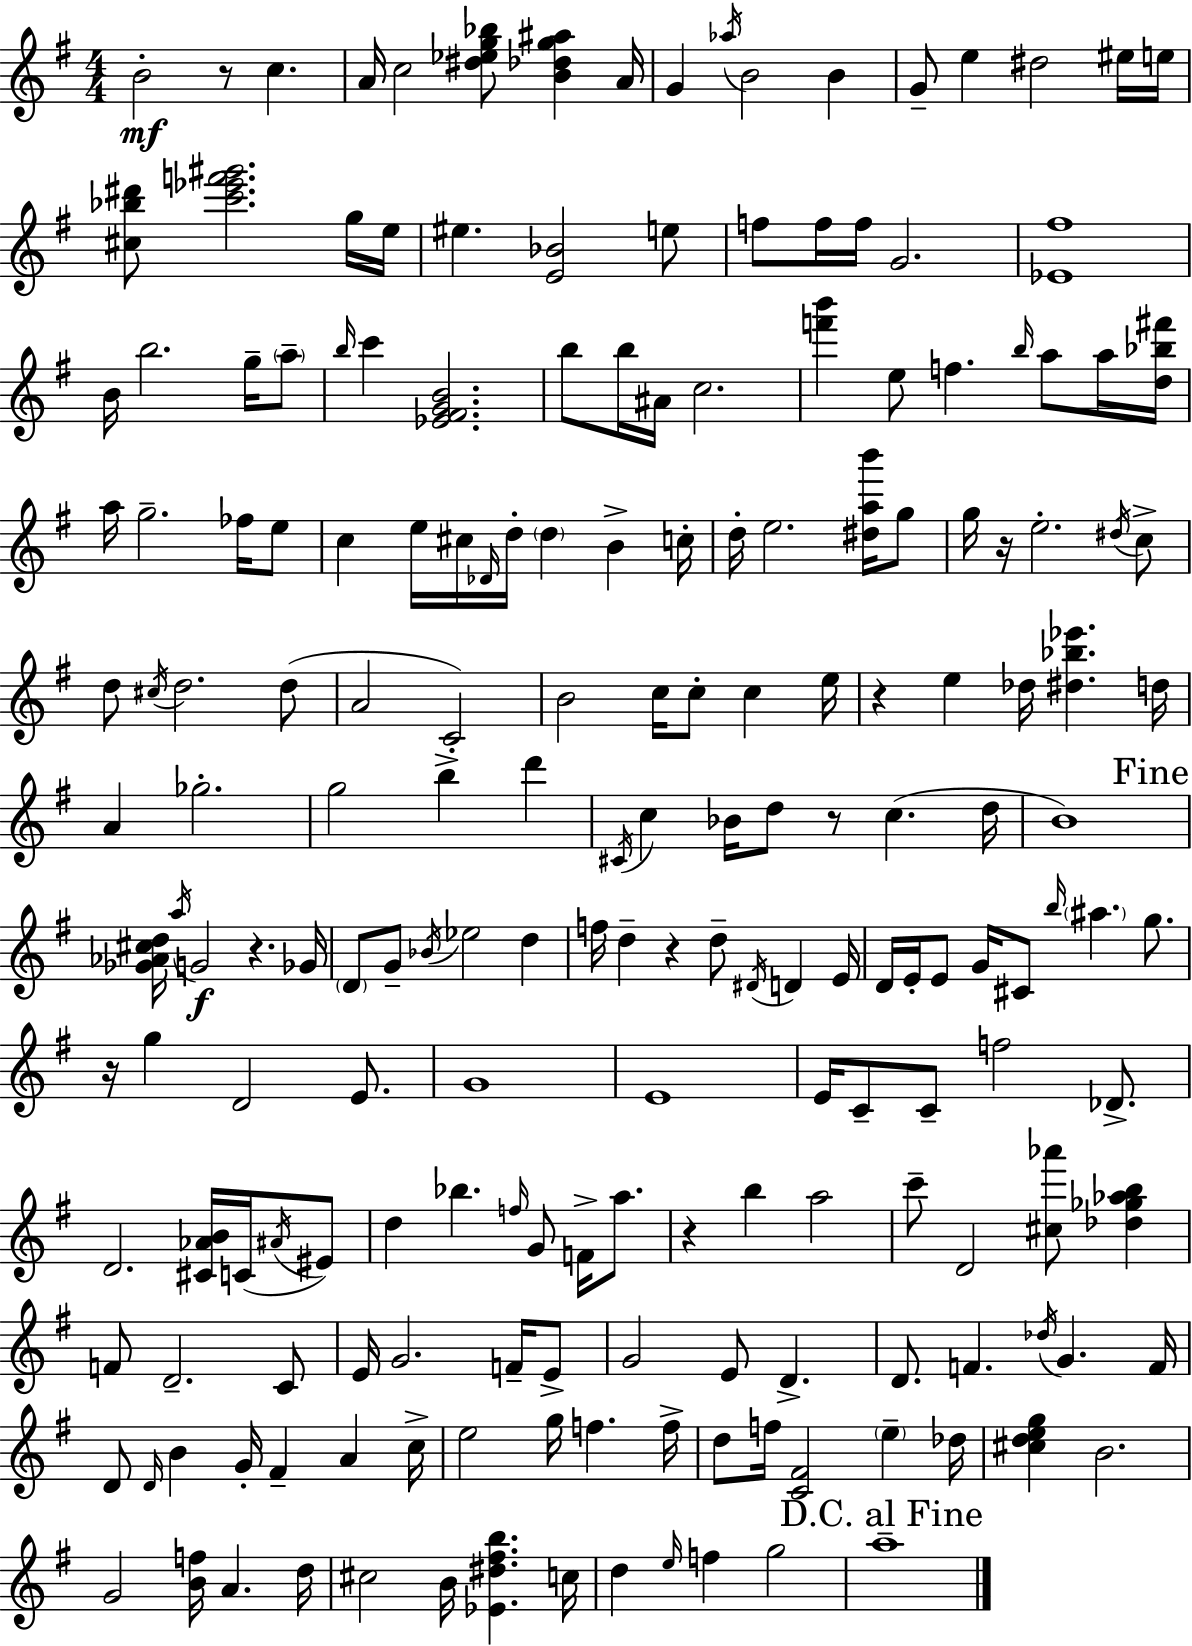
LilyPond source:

{
  \clef treble
  \numericTimeSignature
  \time 4/4
  \key e \minor
  b'2-.\mf r8 c''4. | a'16 c''2 <dis'' ees'' g'' bes''>8 <b' des'' g'' ais''>4 a'16 | g'4 \acciaccatura { aes''16 } b'2 b'4 | g'8-- e''4 dis''2 eis''16 e''16 | \break <cis'' bes'' dis'''>8 <c''' ees''' f''' gis'''>2. g''16 e''16 | eis''4. <e' bes'>2 e''8 | f''8 f''16 f''16 g'2. | <ees' fis''>1 | \break b'16 b''2. g''16-- \parenthesize a''8-- | \grace { b''16 } c'''4 <ees' fis' g' b'>2. | b''8 b''16 ais'16 c''2. | <f''' b'''>4 e''8 f''4. \grace { b''16 } a''8 a''16 <d'' bes'' fis'''>16 | \break a''16 g''2.-- fes''16 e''8 | c''4 e''16 cis''16 \grace { des'16 } d''16-. \parenthesize d''4 b'4-> c''16-. | d''16-. e''2. <dis'' a'' b'''>16 g''8 | g''16 r16 e''2.-. \acciaccatura { dis''16 } c''8-> | \break d''8 \acciaccatura { cis''16 } d''2. d''8( | a'2 c'2-.) | b'2 c''16 c''8-. c''4 e''16 | r4 e''4 des''16 <dis'' bes'' ees'''>4. d''16 | \break a'4 ges''2.-. | g''2 b''4-> d'''4 | \acciaccatura { cis'16 } c''4 bes'16 d''8 r8 c''4.( d''16 | b'1) | \break \once \override Score.RehearsalMark.break-visibility = #begin-of-line-invisible \once \override Score.RehearsalMark.self-alignment-X = #RIGHT \mark "Fine" <ges' aes' cis'' d''>16 \acciaccatura { a''16 }\f g'2 r4. ges'16 | \parenthesize d'8 g'8-- \acciaccatura { bes'16 } ees''2 d''4 | f''16 d''4-- r4 d''8-- \acciaccatura { dis'16 } d'4 e'16 | d'16 e'16-. e'8 g'16 cis'8 \grace { b''16 } \parenthesize ais''4. g''8. | \break r16 g''4 d'2 e'8. | g'1 | e'1 | e'16 c'8-- c'8-- f''2 des'8.-> | \break d'2. <cis' aes' b'>16 c'16( \acciaccatura { ais'16 } eis'8) | d''4 bes''4. \grace { f''16 } g'8 f'16-> a''8. | r4 b''4 a''2 | c'''8-- d'2 <cis'' aes'''>8 <des'' ges'' aes'' b''>4 | \break f'8 d'2.-- c'8 | e'16 g'2. f'16-- e'8-> | g'2 e'8 d'4.-> | d'8. f'4. \acciaccatura { des''16 } g'4. f'16 | \break d'8 \grace { d'16 } b'4 g'16-. fis'4-- a'4 c''16-> | e''2 g''16 f''4. f''16-> | d''8 f''16 <c' fis'>2 \parenthesize e''4-- des''16 | <cis'' d'' e'' g''>4 b'2. | \break g'2 <b' f''>16 a'4. d''16 | cis''2 b'16 <ees' dis'' fis'' b''>4. c''16 | d''4 \grace { e''16 } f''4 g''2 | a''1-- | \break \once \override Score.RehearsalMark.break-visibility = #begin-of-line-invisible \once \override Score.RehearsalMark.self-alignment-X = #RIGHT \mark "D.C. al Fine" \bar "|."
}